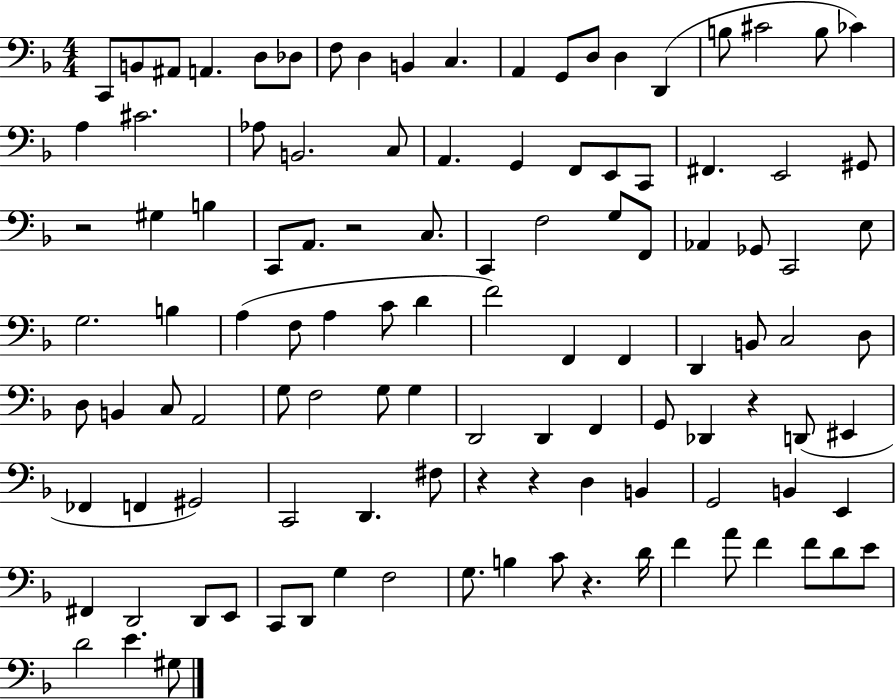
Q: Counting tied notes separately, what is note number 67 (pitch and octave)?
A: G3